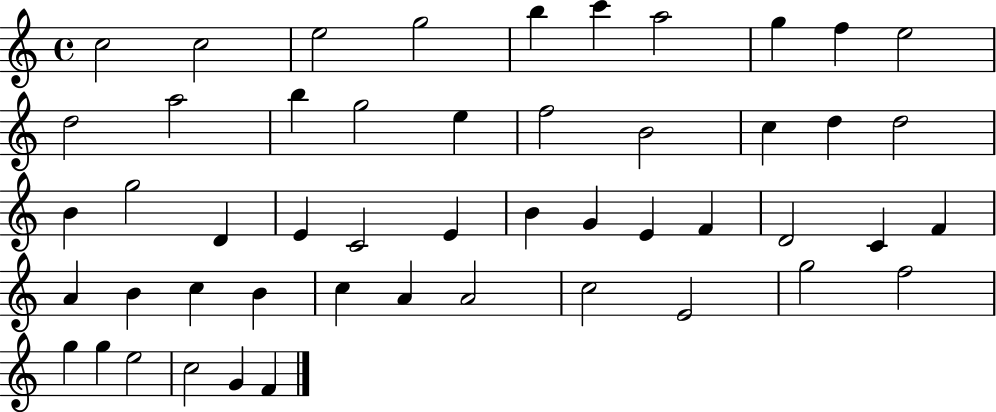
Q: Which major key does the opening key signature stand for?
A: C major